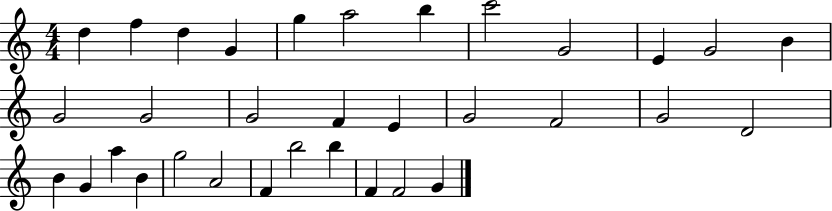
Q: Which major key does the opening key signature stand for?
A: C major